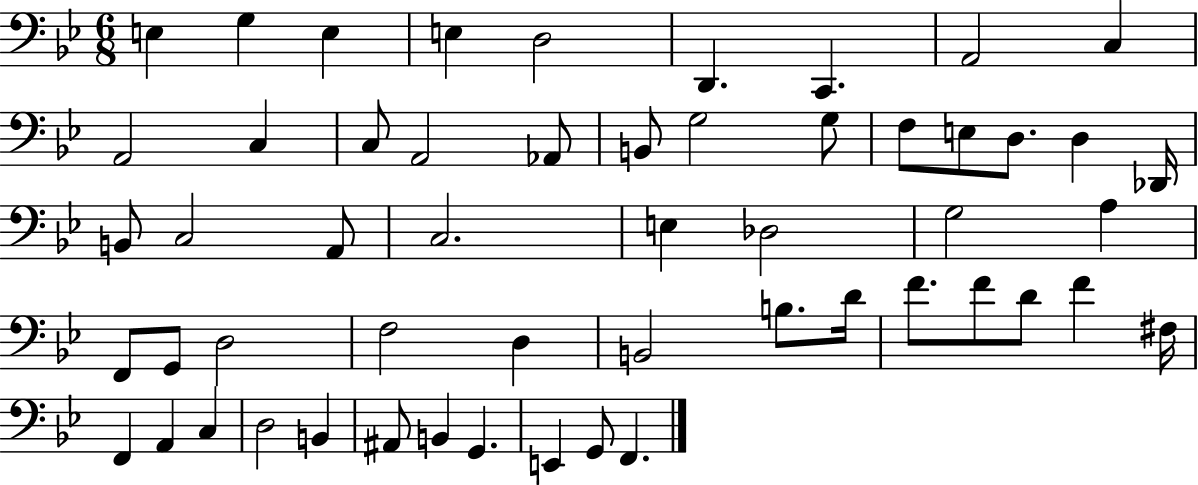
X:1
T:
M:6/8
L:1/8
K:Bb clef=bass
=E,2 G,2 =E,2 | =E,2 D,4 | D,,3 C,,3 | A,,4 C,2 |
A,,4 C,2 | C, A,,4 _A,, | =B,, G,4 G, | F, =E, D,3/2 D,2 _D,,/2 |
=B,, C,4 A,, | C,6 | =E,2 _D,4 | G,4 A,2 |
F,, G,, D,4 | F,4 D,2 | =B,,4 =B,3/2 D/2 | F3/2 F D F2 ^F,/2 |
F,,2 A,,2 C,2 | D,4 =B,,2 | ^A,, =B,,2 G,,3 | =E,,2 G,, F,,3 |]